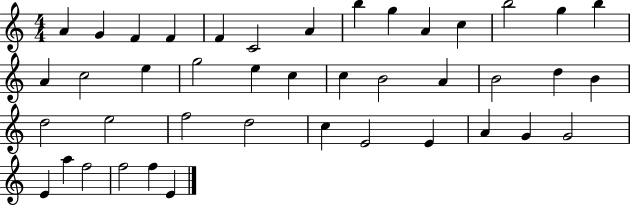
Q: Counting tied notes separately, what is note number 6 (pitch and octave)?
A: C4